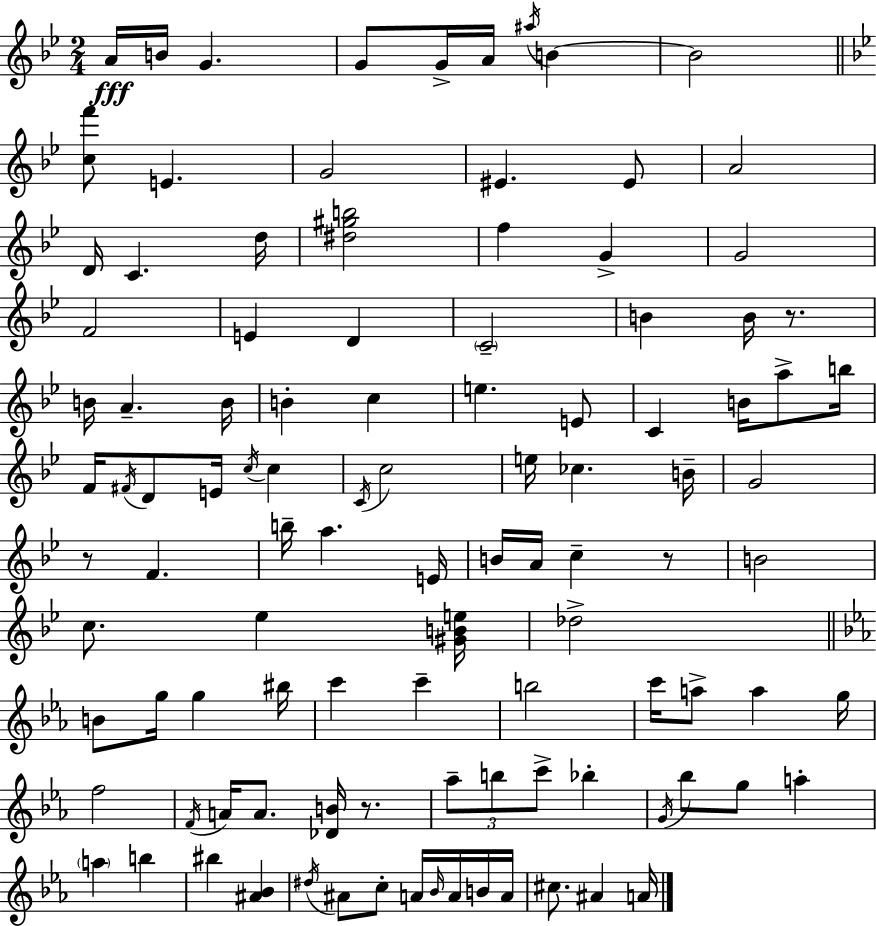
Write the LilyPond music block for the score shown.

{
  \clef treble
  \numericTimeSignature
  \time 2/4
  \key g \minor
  a'16\fff b'16 g'4. | g'8 g'16-> a'16 \acciaccatura { ais''16 } b'4~ | b'2 | \bar "||" \break \key g \minor <c'' f'''>8 e'4. | g'2 | eis'4. eis'8 | a'2 | \break d'16 c'4. d''16 | <dis'' gis'' b''>2 | f''4 g'4-> | g'2 | \break f'2 | e'4 d'4 | \parenthesize c'2-- | b'4 b'16 r8. | \break b'16 a'4.-- b'16 | b'4-. c''4 | e''4. e'8 | c'4 b'16 a''8-> b''16 | \break f'16 \acciaccatura { fis'16 } d'8 e'16 \acciaccatura { c''16 } c''4 | \acciaccatura { c'16 } c''2 | e''16 ces''4. b'16-- | g'2 | \break r8 f'4. | b''16-- a''4. e'16 | b'16 a'16 c''4-- r8 | b'2 | \break c''8. ees''4 <gis' b' e''>16 | des''2-> | \bar "||" \break \key ees \major b'8 g''16 g''4 bis''16 | c'''4 c'''4-- | b''2 | c'''16 a''8-> a''4 g''16 | \break f''2 | \acciaccatura { f'16 } a'16 a'8. <des' b'>16 r8. | \tuplet 3/2 { aes''8-- b''8 c'''8-> } bes''4-. | \acciaccatura { g'16 } bes''8 g''8 a''4-. | \break \parenthesize a''4 b''4 | bis''4 <ais' bes'>4 | \acciaccatura { dis''16 } ais'8 c''8-. a'16 \grace { bes'16 } a'16 b'16 a'16 | cis''8. ais'4 a'16 | \break \bar "|."
}